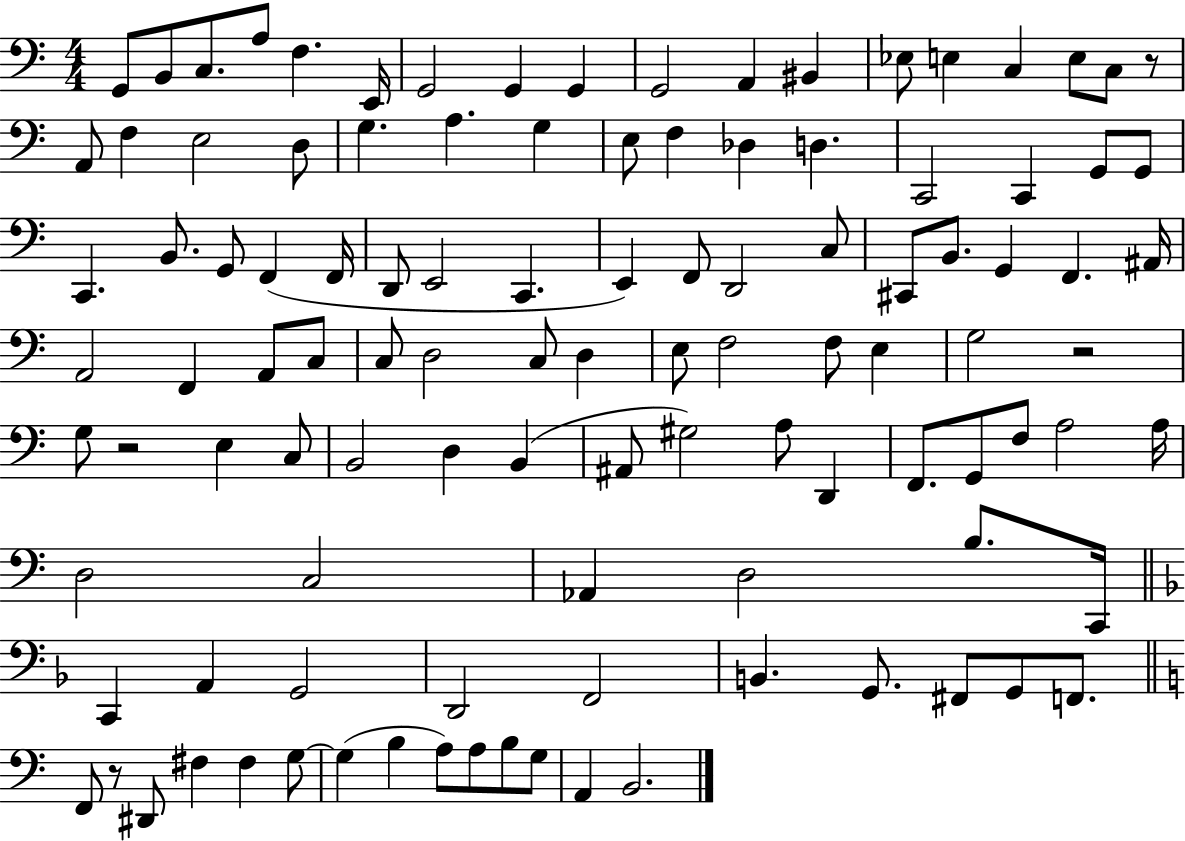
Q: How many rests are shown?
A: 4